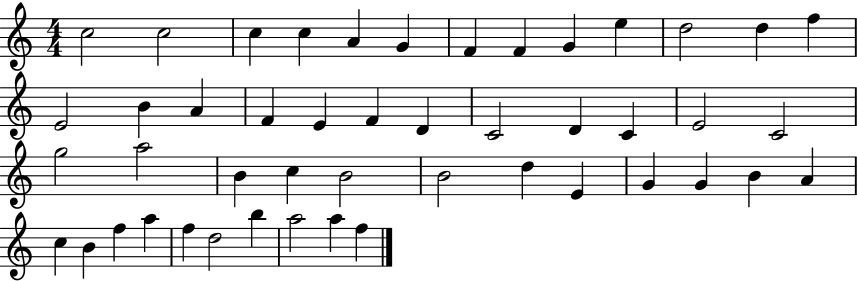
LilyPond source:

{
  \clef treble
  \numericTimeSignature
  \time 4/4
  \key c \major
  c''2 c''2 | c''4 c''4 a'4 g'4 | f'4 f'4 g'4 e''4 | d''2 d''4 f''4 | \break e'2 b'4 a'4 | f'4 e'4 f'4 d'4 | c'2 d'4 c'4 | e'2 c'2 | \break g''2 a''2 | b'4 c''4 b'2 | b'2 d''4 e'4 | g'4 g'4 b'4 a'4 | \break c''4 b'4 f''4 a''4 | f''4 d''2 b''4 | a''2 a''4 f''4 | \bar "|."
}